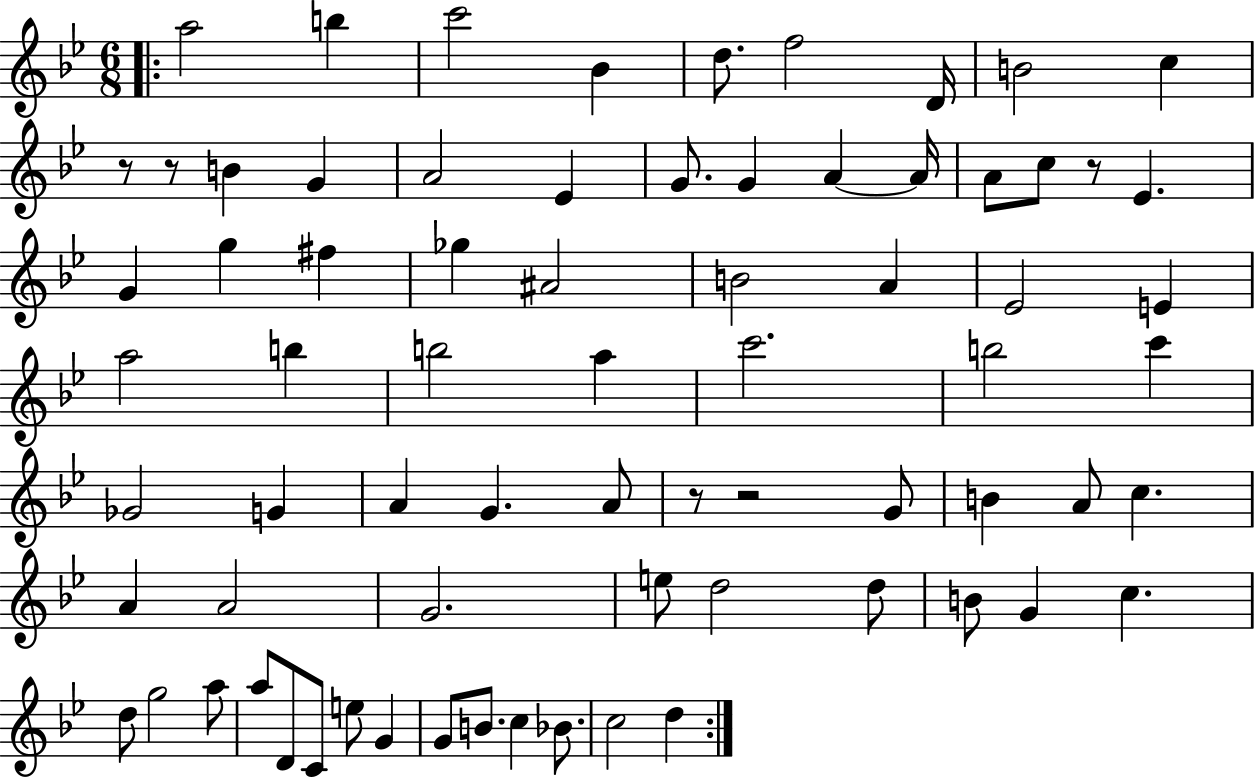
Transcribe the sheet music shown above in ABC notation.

X:1
T:
M:6/8
L:1/8
K:Bb
|: a4 =b2 | c'4 B2 | d3/2 f4 D/2 | =B4 c2 |
z z =B2 G2 | A4 E2 | G3/2 G2 A2- A/2 | A c z E3 |
G2 g2 ^f2 | _g2 ^A4 | =B4 A2 | E4 =E2 |
a4 =b2 | =b4 a2 | c'6 | =b4 c'2 |
_G4 =G2 | A2 G3 A | z z4 G | =B2 A c3 |
A2 A4 | G6 | =e d4 d | =B G2 c3 |
d g4 a | a D C =e G2 | G =B3/2 c2 _B3/2 | c4 d2 :|